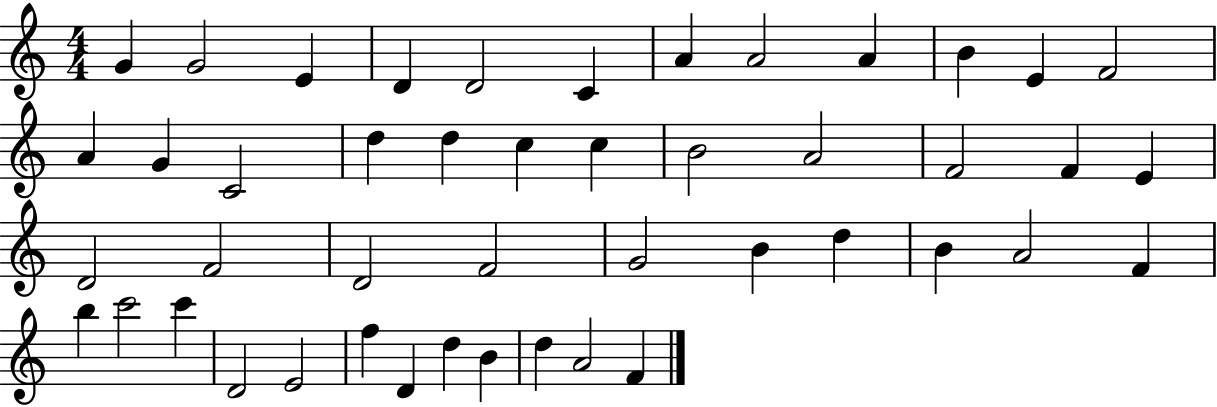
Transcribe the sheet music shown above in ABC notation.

X:1
T:
M:4/4
L:1/8
K:C
G2 G4 E2 | D2 D4 C2 | A2 A4 A2 | B2 E2 F4 |
A2 G2 C4 | d2 d2 c2 c2 | B4 A4 | F4 F2 E2 |
D4 F4 | D4 F4 | G4 B2 d2 | B2 A4 F2 |
b2 c'4 c'2 | D4 E4 | f2 D2 d2 B2 | d2 A4 F2 |]